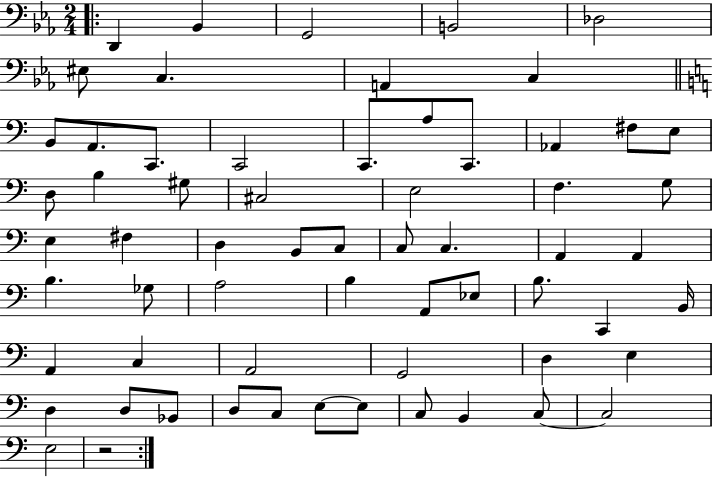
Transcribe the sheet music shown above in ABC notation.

X:1
T:
M:2/4
L:1/8
K:Eb clef=bass
|: D,,2 B,,2 | G,,4 | =B,,4 | _D,4 |
^E, C,3 | =A,,2 C,2 ||
K:C clef=bass
B,, A,,3/2 C,,3/2 | C,,4 | C,,3/2 A, C,,3/2 | _A,,2 ^F, E, |
D, B,2 ^G, | ^C,4 | E,4 | F,3 G, |
E,2 ^F,2 | D,2 B,, C, | C, C,3 | A,,2 A,,2 |
B,3 _G, | A,4 | B,2 A,, _E, | B,3/2 C,,2 B,,/2 |
A,,2 C,2 | A,,4 | G,,4 | D,2 E,2 |
D,2 D, _B,, | D, C, E,- E, | C, B,,2 C,- | C,4 |
E,4 | z4 :|